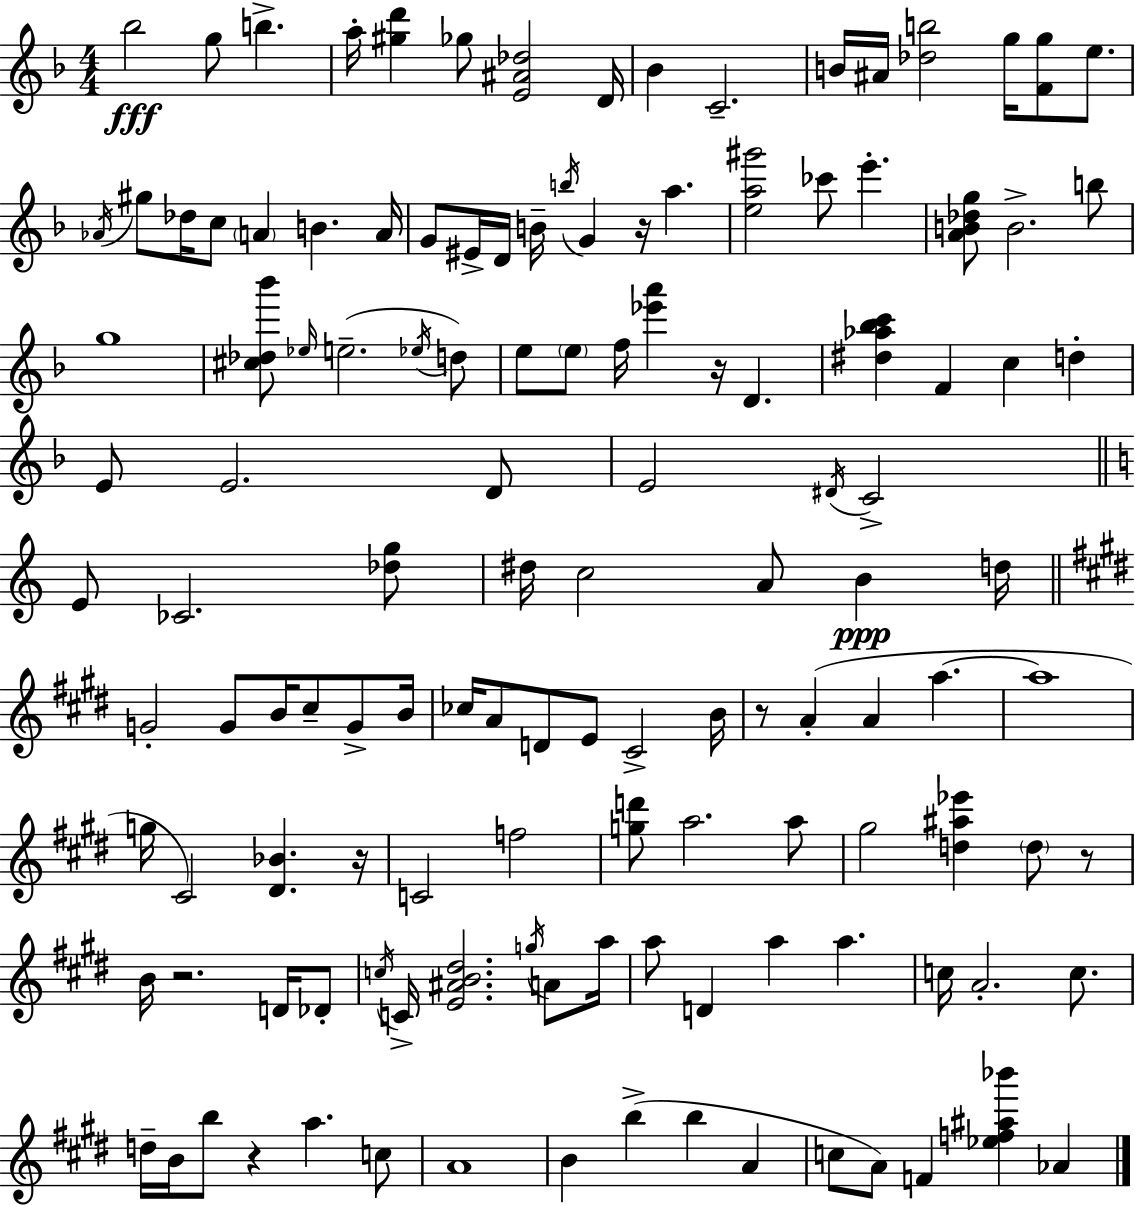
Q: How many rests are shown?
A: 7